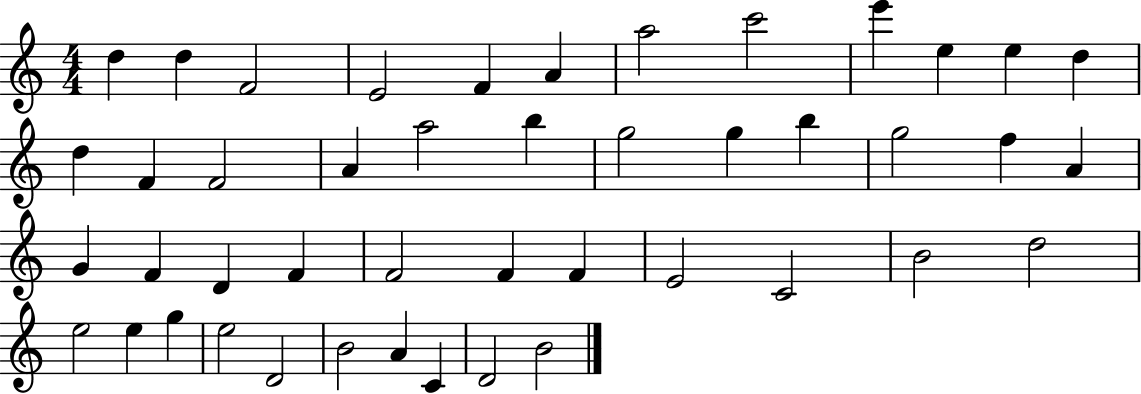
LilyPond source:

{
  \clef treble
  \numericTimeSignature
  \time 4/4
  \key c \major
  d''4 d''4 f'2 | e'2 f'4 a'4 | a''2 c'''2 | e'''4 e''4 e''4 d''4 | \break d''4 f'4 f'2 | a'4 a''2 b''4 | g''2 g''4 b''4 | g''2 f''4 a'4 | \break g'4 f'4 d'4 f'4 | f'2 f'4 f'4 | e'2 c'2 | b'2 d''2 | \break e''2 e''4 g''4 | e''2 d'2 | b'2 a'4 c'4 | d'2 b'2 | \break \bar "|."
}